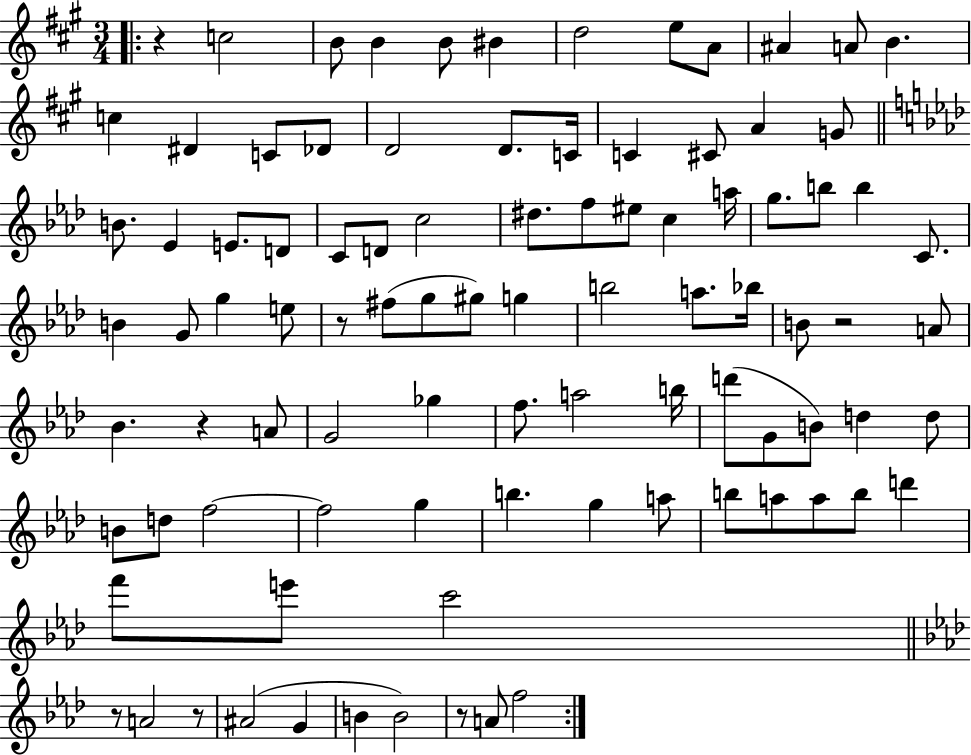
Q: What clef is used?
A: treble